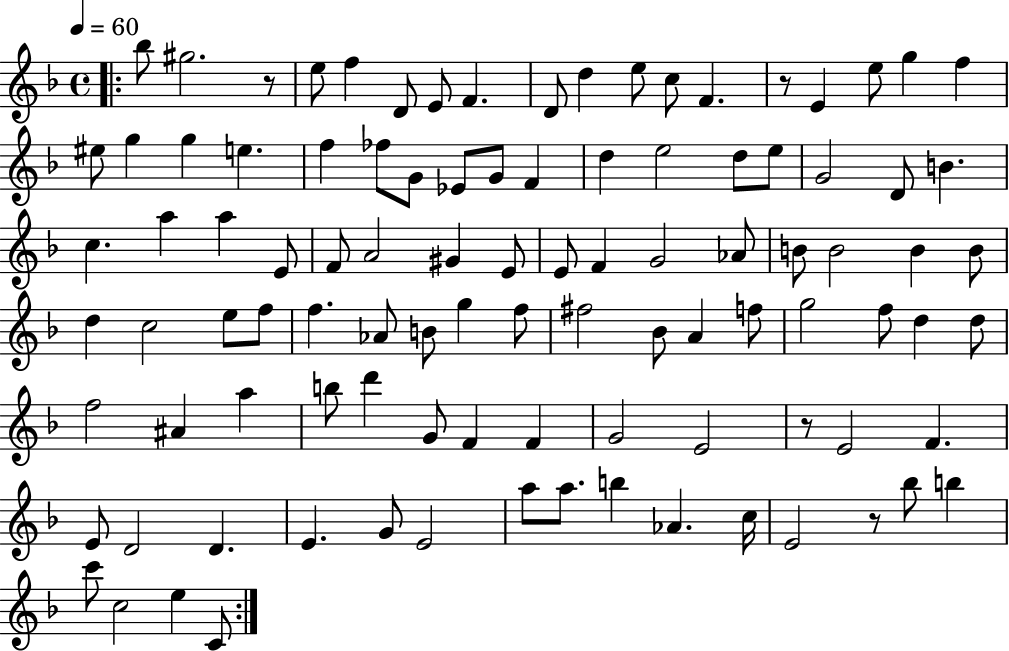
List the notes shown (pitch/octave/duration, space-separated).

Bb5/e G#5/h. R/e E5/e F5/q D4/e E4/e F4/q. D4/e D5/q E5/e C5/e F4/q. R/e E4/q E5/e G5/q F5/q E#5/e G5/q G5/q E5/q. F5/q Fb5/e G4/e Eb4/e G4/e F4/q D5/q E5/h D5/e E5/e G4/h D4/e B4/q. C5/q. A5/q A5/q E4/e F4/e A4/h G#4/q E4/e E4/e F4/q G4/h Ab4/e B4/e B4/h B4/q B4/e D5/q C5/h E5/e F5/e F5/q. Ab4/e B4/e G5/q F5/e F#5/h Bb4/e A4/q F5/e G5/h F5/e D5/q D5/e F5/h A#4/q A5/q B5/e D6/q G4/e F4/q F4/q G4/h E4/h R/e E4/h F4/q. E4/e D4/h D4/q. E4/q. G4/e E4/h A5/e A5/e. B5/q Ab4/q. C5/s E4/h R/e Bb5/e B5/q C6/e C5/h E5/q C4/e